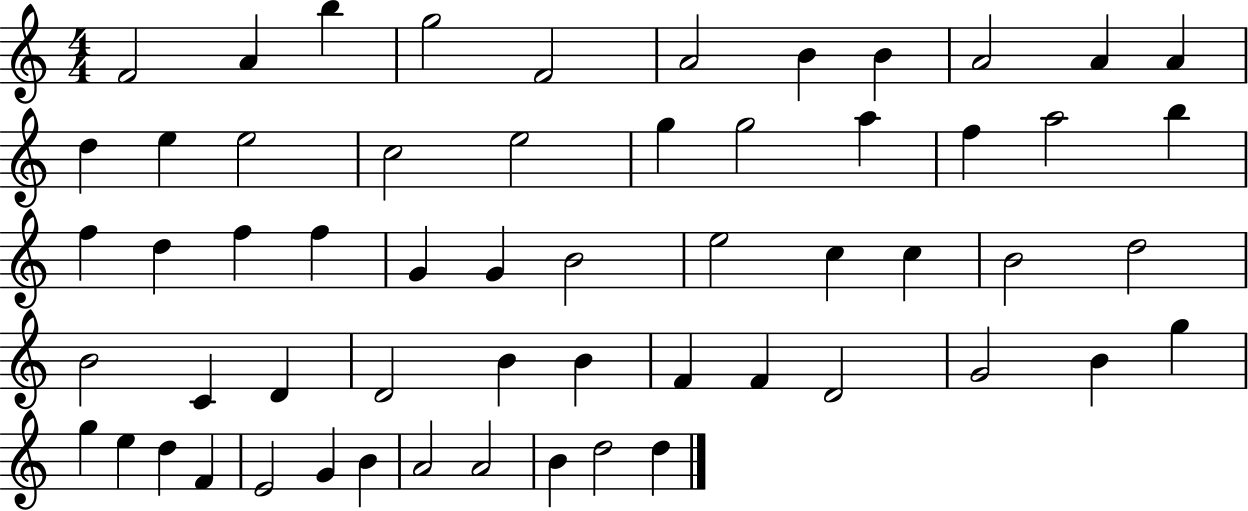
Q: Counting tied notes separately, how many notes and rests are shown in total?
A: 58